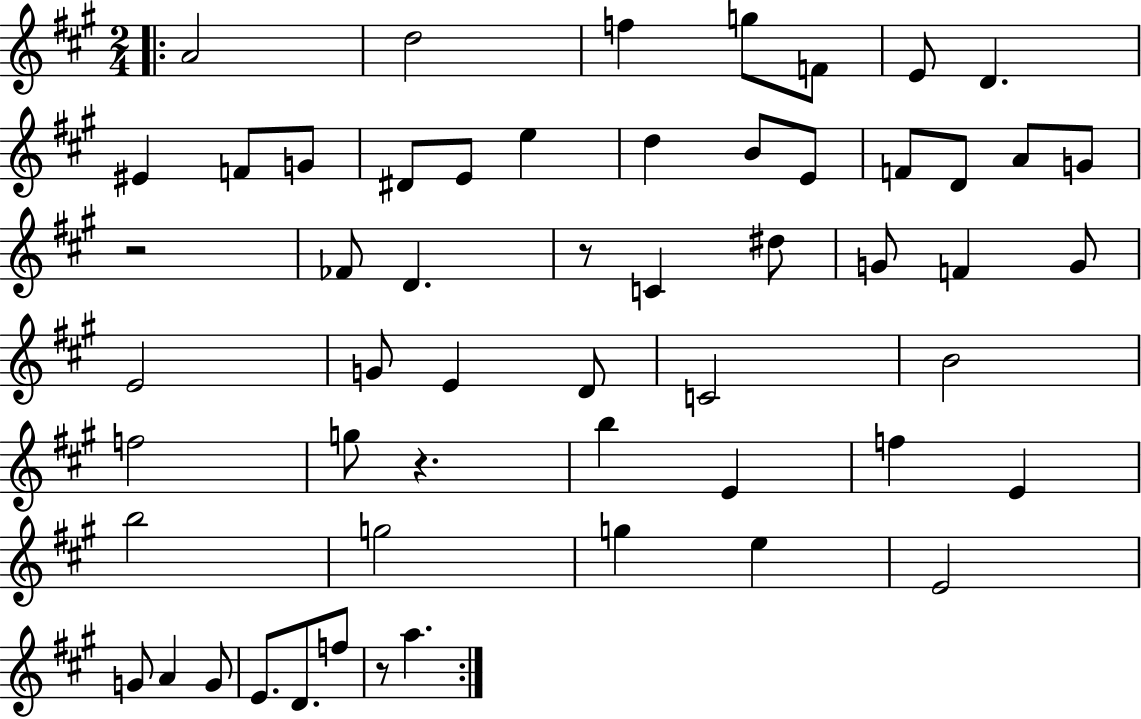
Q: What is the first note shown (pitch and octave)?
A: A4